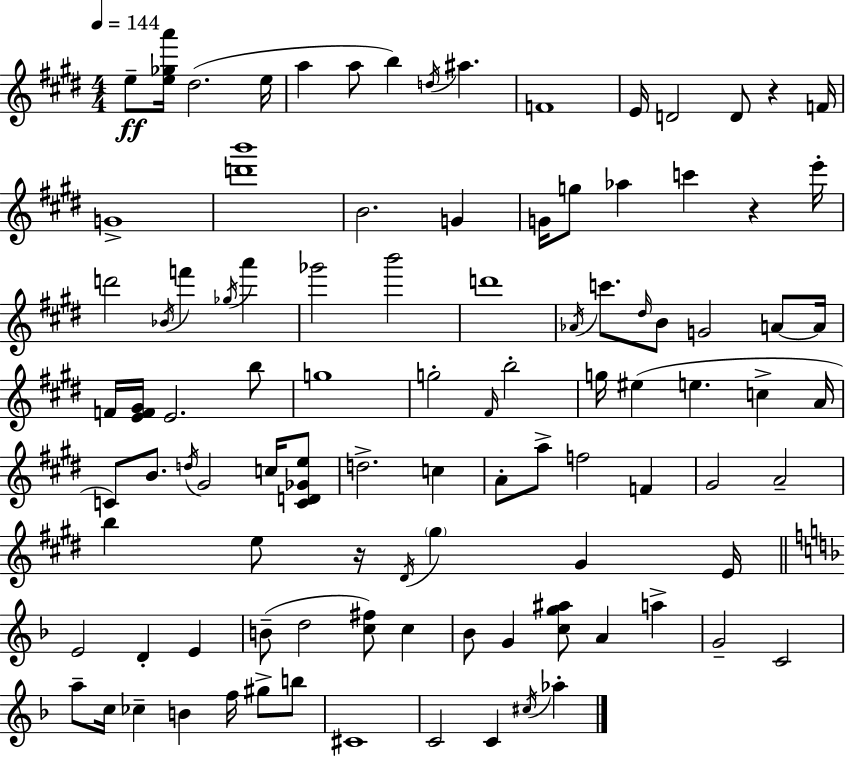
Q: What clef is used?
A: treble